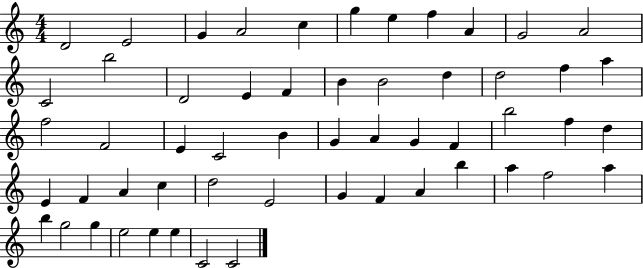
{
  \clef treble
  \numericTimeSignature
  \time 4/4
  \key c \major
  d'2 e'2 | g'4 a'2 c''4 | g''4 e''4 f''4 a'4 | g'2 a'2 | \break c'2 b''2 | d'2 e'4 f'4 | b'4 b'2 d''4 | d''2 f''4 a''4 | \break f''2 f'2 | e'4 c'2 b'4 | g'4 a'4 g'4 f'4 | b''2 f''4 d''4 | \break e'4 f'4 a'4 c''4 | d''2 e'2 | g'4 f'4 a'4 b''4 | a''4 f''2 a''4 | \break b''4 g''2 g''4 | e''2 e''4 e''4 | c'2 c'2 | \bar "|."
}